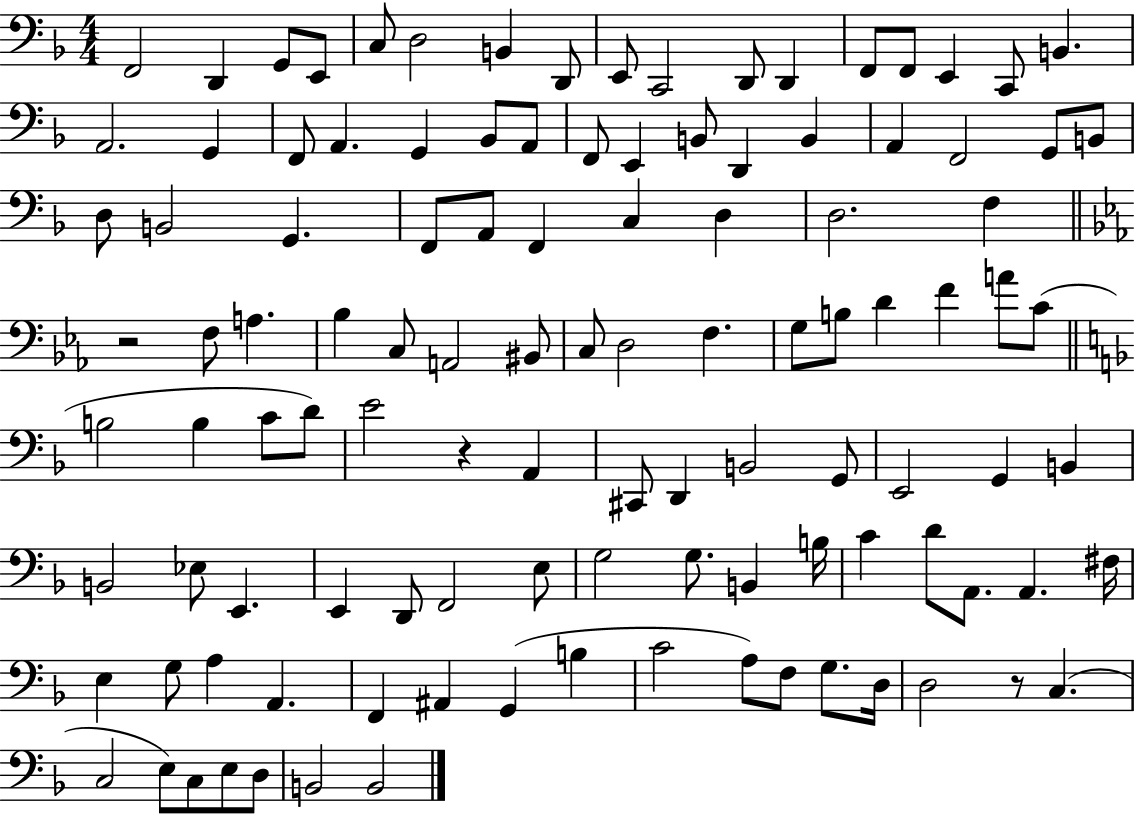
{
  \clef bass
  \numericTimeSignature
  \time 4/4
  \key f \major
  f,2 d,4 g,8 e,8 | c8 d2 b,4 d,8 | e,8 c,2 d,8 d,4 | f,8 f,8 e,4 c,8 b,4. | \break a,2. g,4 | f,8 a,4. g,4 bes,8 a,8 | f,8 e,4 b,8 d,4 b,4 | a,4 f,2 g,8 b,8 | \break d8 b,2 g,4. | f,8 a,8 f,4 c4 d4 | d2. f4 | \bar "||" \break \key c \minor r2 f8 a4. | bes4 c8 a,2 bis,8 | c8 d2 f4. | g8 b8 d'4 f'4 a'8 c'8( | \break \bar "||" \break \key f \major b2 b4 c'8 d'8) | e'2 r4 a,4 | cis,8 d,4 b,2 g,8 | e,2 g,4 b,4 | \break b,2 ees8 e,4. | e,4 d,8 f,2 e8 | g2 g8. b,4 b16 | c'4 d'8 a,8. a,4. fis16 | \break e4 g8 a4 a,4. | f,4 ais,4 g,4( b4 | c'2 a8) f8 g8. d16 | d2 r8 c4.( | \break c2 e8) c8 e8 d8 | b,2 b,2 | \bar "|."
}